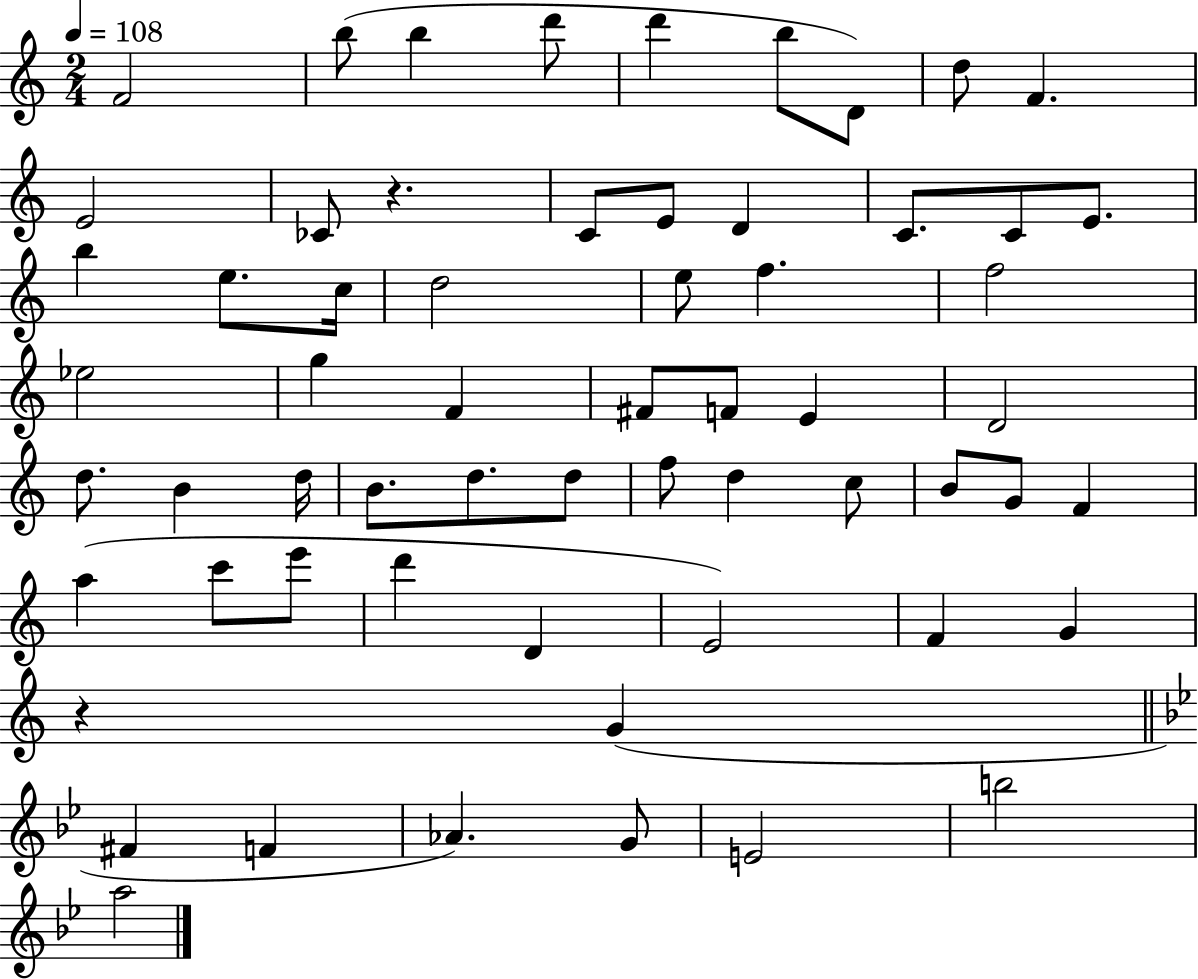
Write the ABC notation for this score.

X:1
T:
M:2/4
L:1/8
Q:1/4=108
K:C
F4 | (b b2 d' | d'2 b D) | d F3 |
E4 | _C z3 | C E D2 | C3/2 C E3/2 |
b2 e3/2 c/2 | d4 | e f3 | f4 |
_e4 | g2 F2 | ^F =F E2 | D4 |
d3/2 B2 d/2 | B3/2 d3/2 d | f d2 c | B G F2 |
(a2 c' e' | d'2 D2 | E4) | F2 G2 |
z2 (G2 ||
K:Gm
^F2 =F2 | _A3) G | =E4 | =b4 |
a4 |]